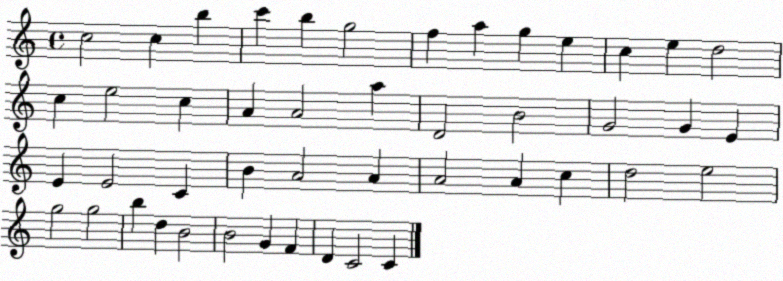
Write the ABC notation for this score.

X:1
T:
M:C
L:1/8
K:C
c4 c2 b2 | c'2 b2 g4 | f2 a2 g2 e2 | c2 e2 d4 |
c2 e4 c2 | A2 A4 a2 | D4 B4 | G4 G2 E2 |
E2 E4 C2 | B2 A4 A2 | A4 A2 c2 | d4 e4 |
g4 g4 | b2 d2 B4 | B4 G2 F2 | D2 C4 C2 |]